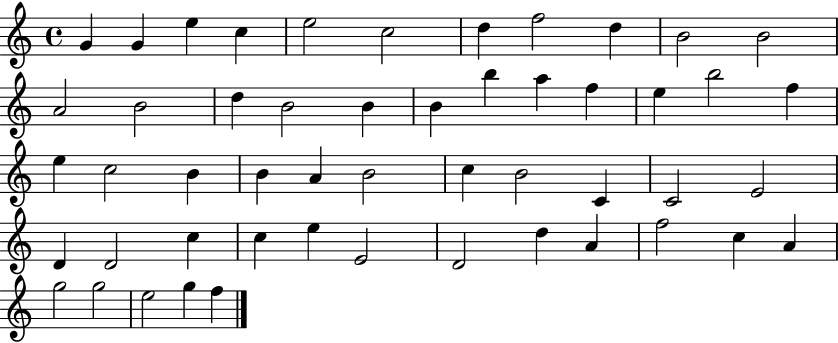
{
  \clef treble
  \time 4/4
  \defaultTimeSignature
  \key c \major
  g'4 g'4 e''4 c''4 | e''2 c''2 | d''4 f''2 d''4 | b'2 b'2 | \break a'2 b'2 | d''4 b'2 b'4 | b'4 b''4 a''4 f''4 | e''4 b''2 f''4 | \break e''4 c''2 b'4 | b'4 a'4 b'2 | c''4 b'2 c'4 | c'2 e'2 | \break d'4 d'2 c''4 | c''4 e''4 e'2 | d'2 d''4 a'4 | f''2 c''4 a'4 | \break g''2 g''2 | e''2 g''4 f''4 | \bar "|."
}